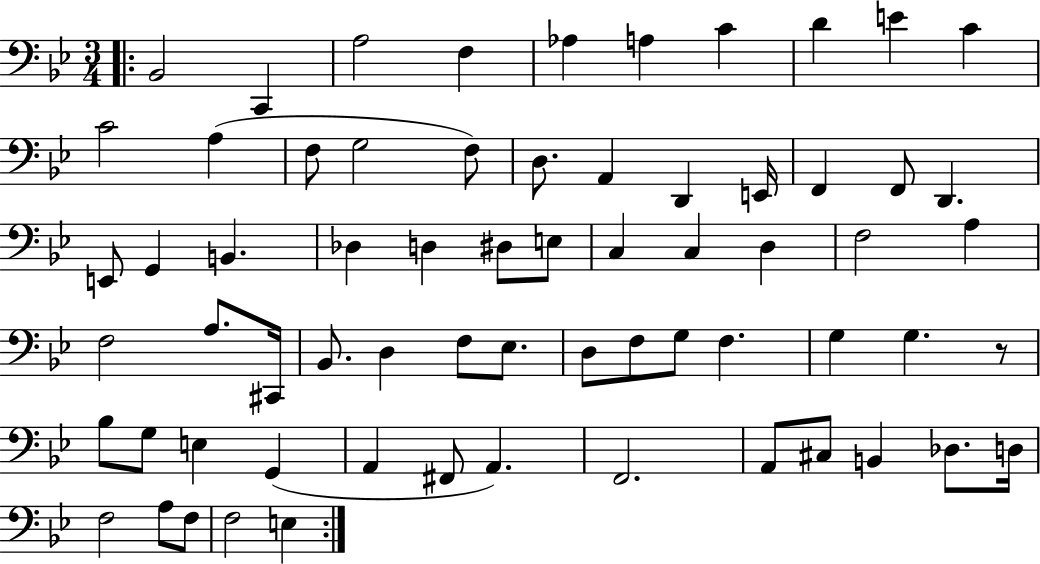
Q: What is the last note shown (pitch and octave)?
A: E3